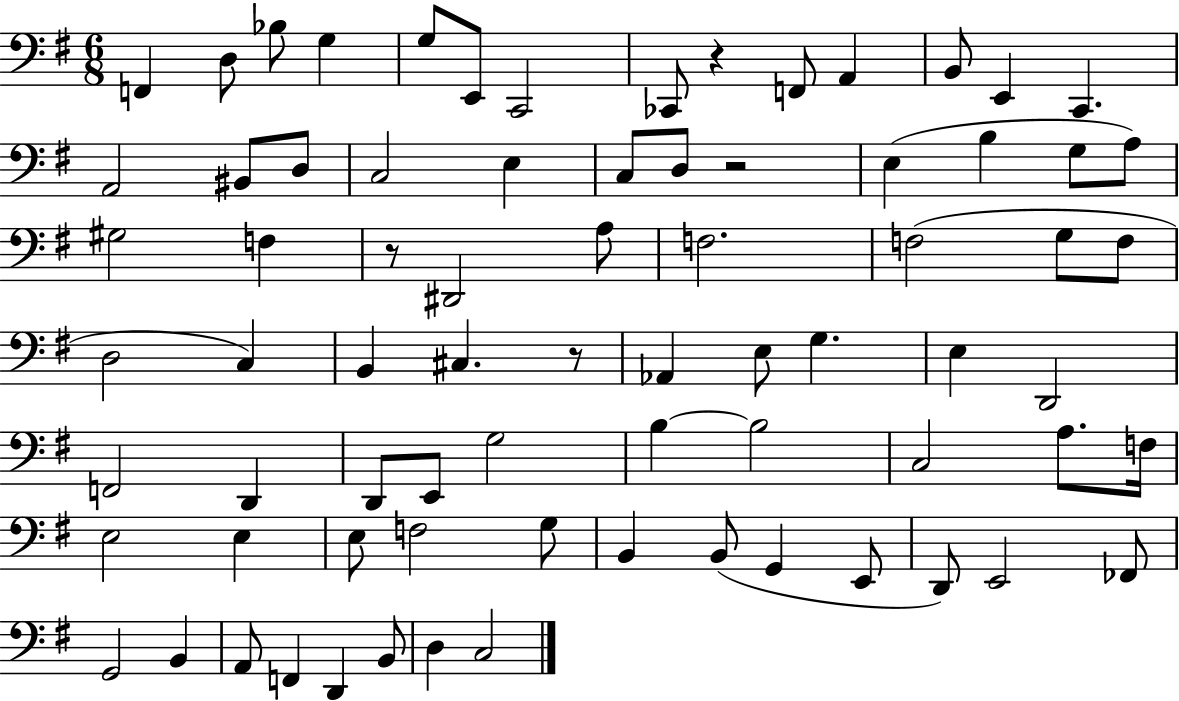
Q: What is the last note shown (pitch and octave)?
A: C3